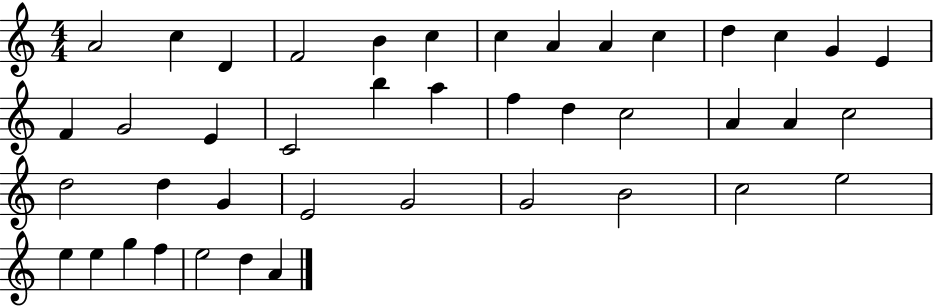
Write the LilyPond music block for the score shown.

{
  \clef treble
  \numericTimeSignature
  \time 4/4
  \key c \major
  a'2 c''4 d'4 | f'2 b'4 c''4 | c''4 a'4 a'4 c''4 | d''4 c''4 g'4 e'4 | \break f'4 g'2 e'4 | c'2 b''4 a''4 | f''4 d''4 c''2 | a'4 a'4 c''2 | \break d''2 d''4 g'4 | e'2 g'2 | g'2 b'2 | c''2 e''2 | \break e''4 e''4 g''4 f''4 | e''2 d''4 a'4 | \bar "|."
}